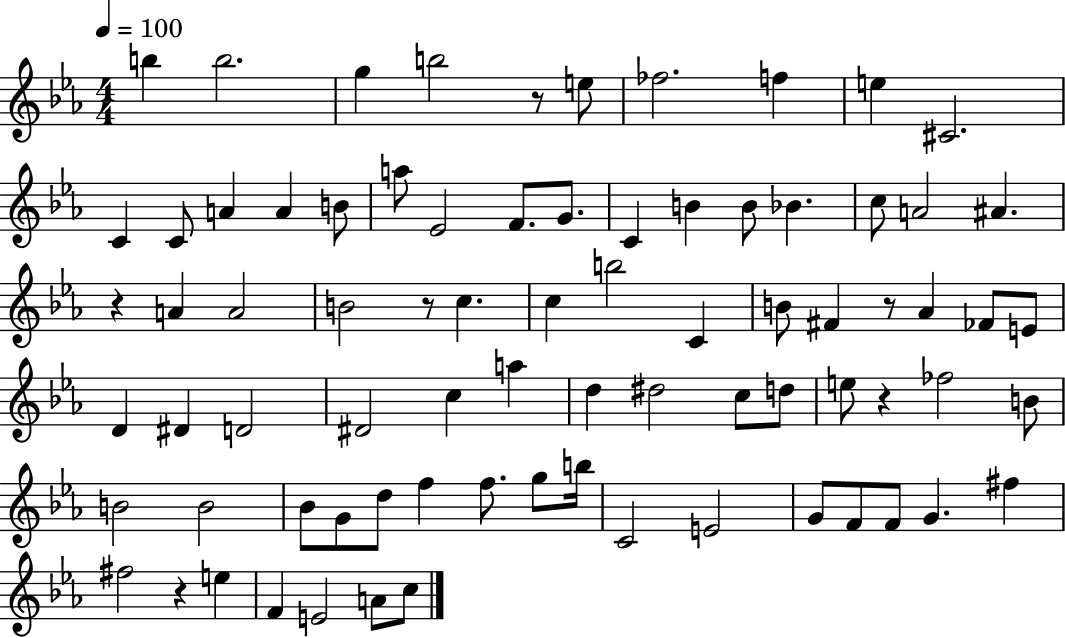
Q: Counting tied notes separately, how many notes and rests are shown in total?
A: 78